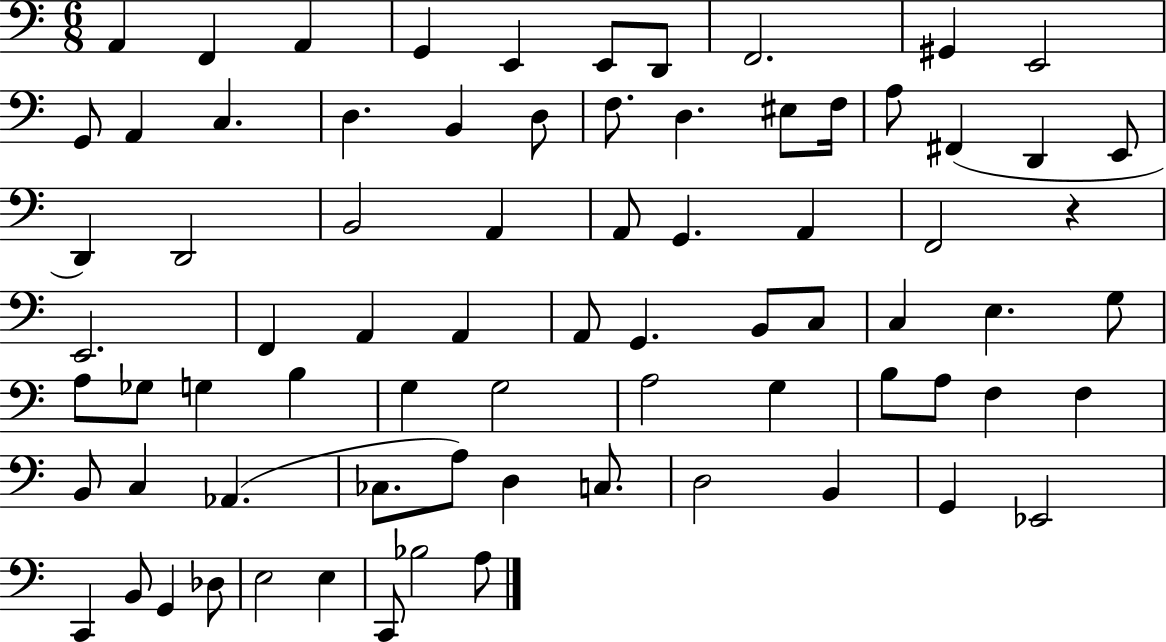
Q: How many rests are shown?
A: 1